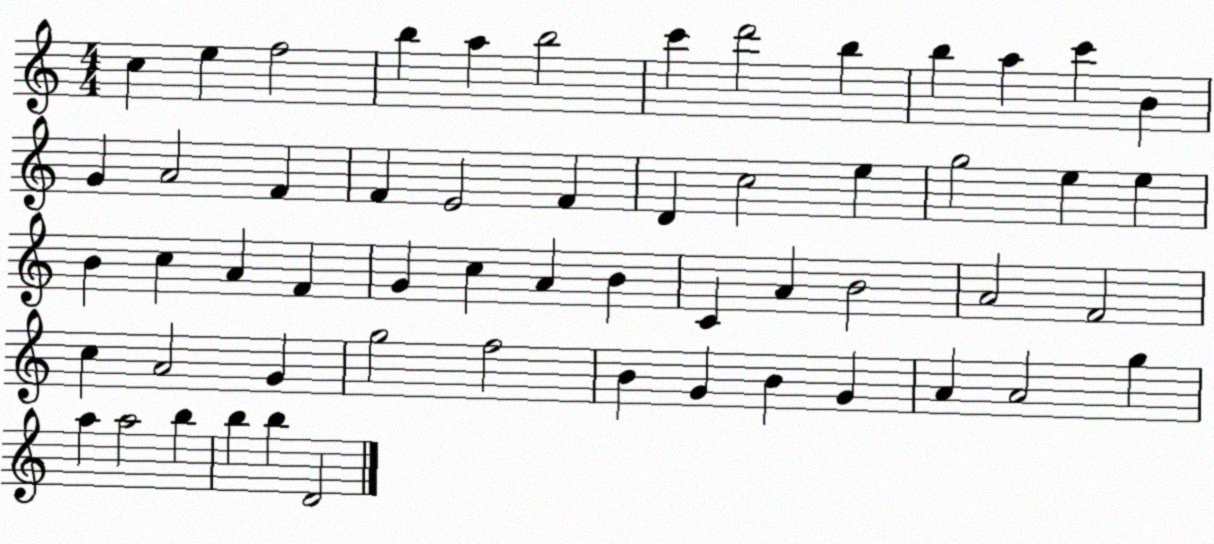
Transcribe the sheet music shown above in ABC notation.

X:1
T:
M:4/4
L:1/8
K:C
c2 e2 f4 | b2 a2 b4 | c'2 d'4 b2 | b2 a2 c'2 B2 |
G2 A4 F2 | F2 E4 F2 | D2 c4 e2 | g4 e2 e2 |
B2 c2 A2 F2 | G2 c2 A2 B2 | C2 A2 B4 | A4 F4 |
c2 A4 G2 | g4 f4 | B2 G2 B2 G2 | A2 A4 g2 |
a2 a4 b2 | b2 b2 D4 |]